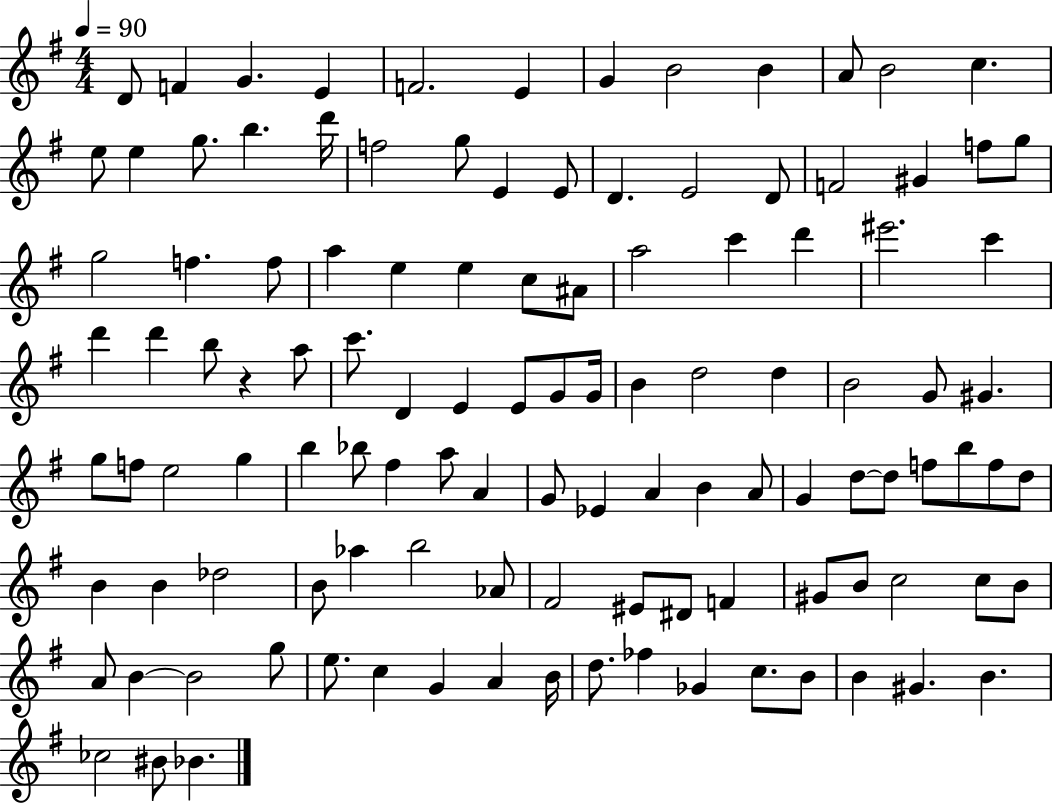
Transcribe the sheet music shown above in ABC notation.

X:1
T:
M:4/4
L:1/8
Q:1/4=90
K:G
D =F2 G3 E2 | =F6 E2 | G2 B4 B2 | A B4 c3 |
e e2 g3/2 b3 d'/2 | =f4 g E2 E | D3 E4 D | =F4 ^G2 =f =g |
g4 =f3 =f | a2 e2 e2 c ^A | a4 c'2 d'2 | ^e'6 c'2 |
d'2 d'2 b z2 a | c'3/2 D2 E2 E G G/2 | B2 d4 d2 | B4 G ^G3 |
g =f e4 g2 | b2 _b f2 a A2 | G _E2 A2 B2 A | G2 d- d =f b =f d |
B2 B2 _d4 | B _a2 b4 _A | F4 ^E ^D =F2 | ^G B c4 c B |
A B2- B4 g | e3/2 c2 G2 A2 B/2 | d3/2 _f2 _G2 c3/2 B | B2 ^G3 B3 |
_c4 ^B _B3 |]